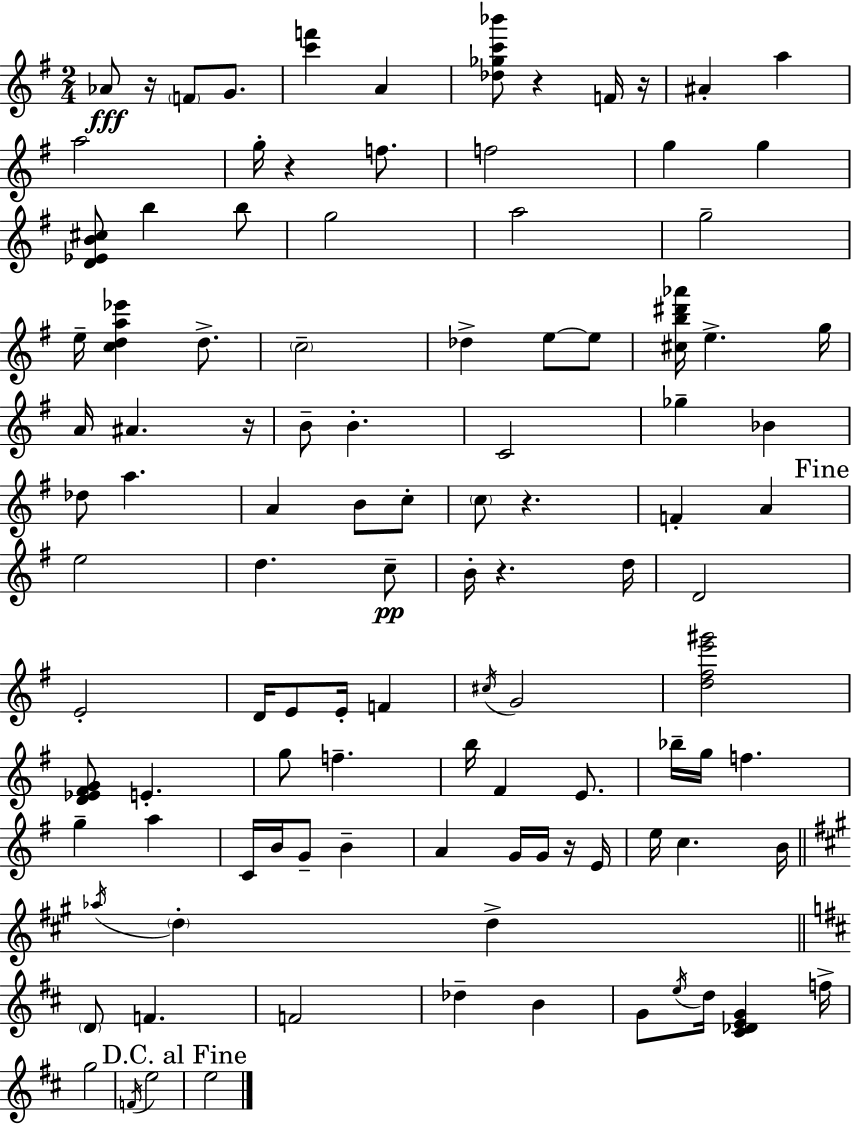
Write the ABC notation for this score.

X:1
T:
M:2/4
L:1/8
K:Em
!fff!_A z/2 =F G3/2 | [c'=f']2 A2 | [_d_gc'_b'] z2 =F/2 z/2 | .^A2 =a2 |
a4 | .g/2 z2 =f3/2 | =f4 | g2 g2 |
[D_EB^c] b2 b | g4 | a4 | !tenuto!g4 |
!tenuto!e/2 [cda_e']2 !accent!d3/2 | !tenuto!c4 | !accent!_d2 e- e | [^cb^d'_a']/2 !accent!e3 g/2 |
A/2 ^A3 z/2 | !tenuto!B .B3 | C4 | !tenuto!_g2 _B2 |
_d a3 | A2 B .c | c z3 | .=F2 A2 "^Fine"|
e4 | d3 !pp!!tenuto!c | .B/2 z3 d/2 | D4 |
.E4 | D/2 E .E/2 =F2 | {/^c/2} G4 | [dfe'^g']4 |
[D_EFG] .=E3 | g !tenuto!=f3 | b/2 F2 E3/2 | !tenuto!_b/2 g/2 =f3 |
!tenuto!g2 a2 | C/2 B/2 !tenuto!G !tenuto!B2 | A2 G/2 G/2 z/2 E/2 | e/2 c3 B/2 ||
K:A
{/_a/2} .d2 !accent!d2 ||
K:D
D =F3 | =F4 | !tenuto!_d2 B2 | G {/e/2} d/2 [C_DEG]2 !accent!=f/2 |
g4 | {/=F/2} e4 | e4 "^D.C. al Fine"|]